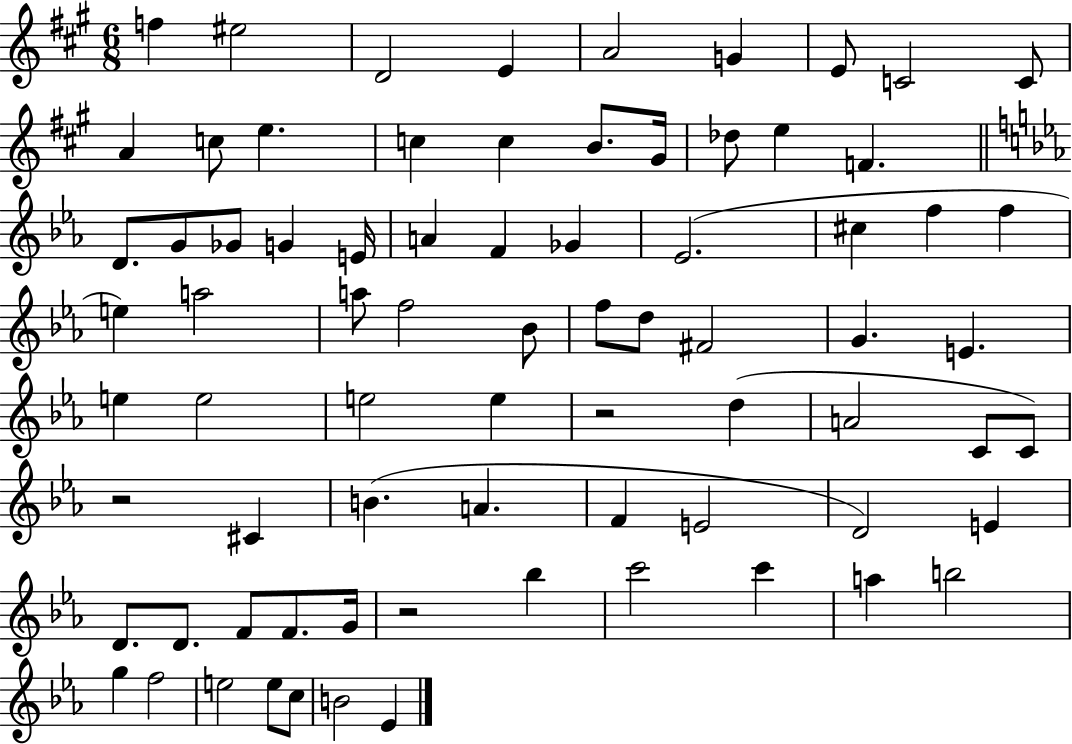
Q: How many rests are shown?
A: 3